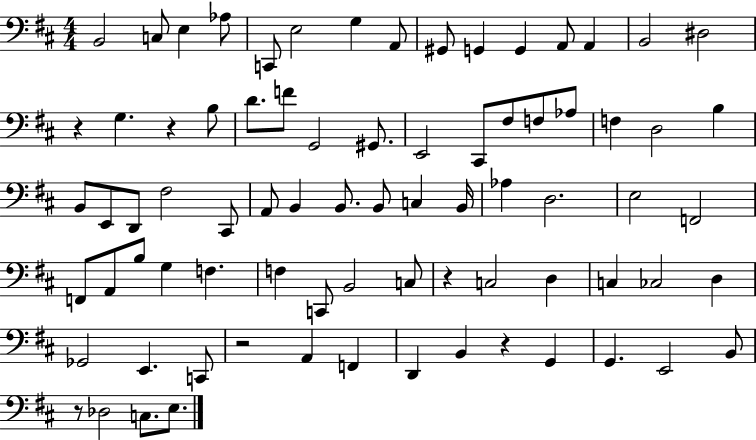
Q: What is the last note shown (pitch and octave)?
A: E3